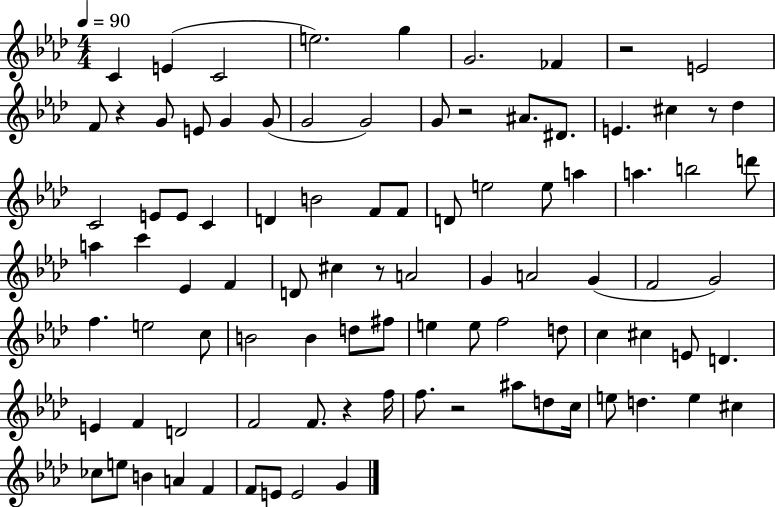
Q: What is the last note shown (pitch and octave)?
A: G4